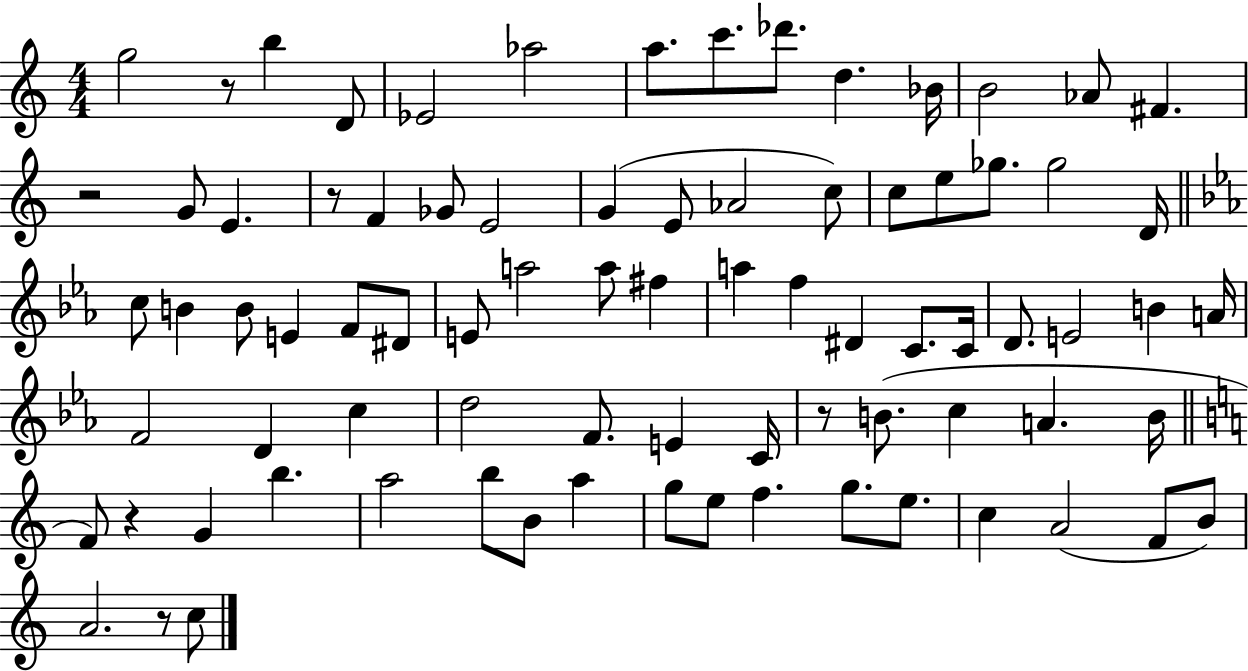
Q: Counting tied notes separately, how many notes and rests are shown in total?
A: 81